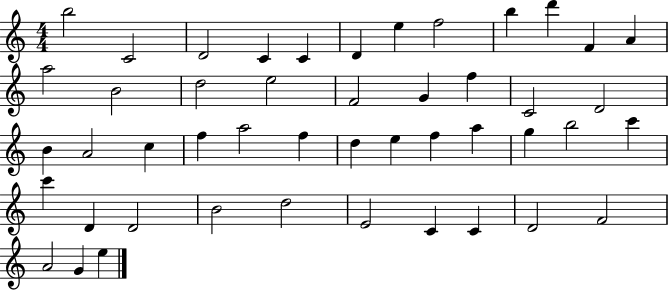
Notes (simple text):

B5/h C4/h D4/h C4/q C4/q D4/q E5/q F5/h B5/q D6/q F4/q A4/q A5/h B4/h D5/h E5/h F4/h G4/q F5/q C4/h D4/h B4/q A4/h C5/q F5/q A5/h F5/q D5/q E5/q F5/q A5/q G5/q B5/h C6/q C6/q D4/q D4/h B4/h D5/h E4/h C4/q C4/q D4/h F4/h A4/h G4/q E5/q